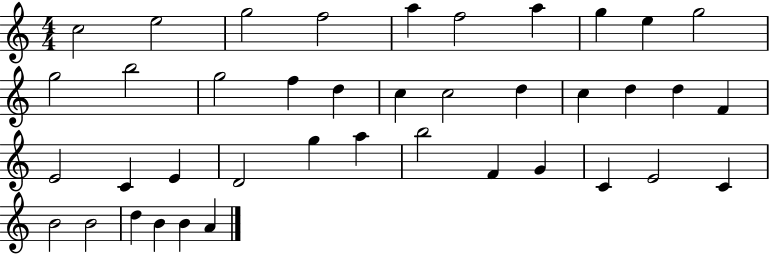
C5/h E5/h G5/h F5/h A5/q F5/h A5/q G5/q E5/q G5/h G5/h B5/h G5/h F5/q D5/q C5/q C5/h D5/q C5/q D5/q D5/q F4/q E4/h C4/q E4/q D4/h G5/q A5/q B5/h F4/q G4/q C4/q E4/h C4/q B4/h B4/h D5/q B4/q B4/q A4/q